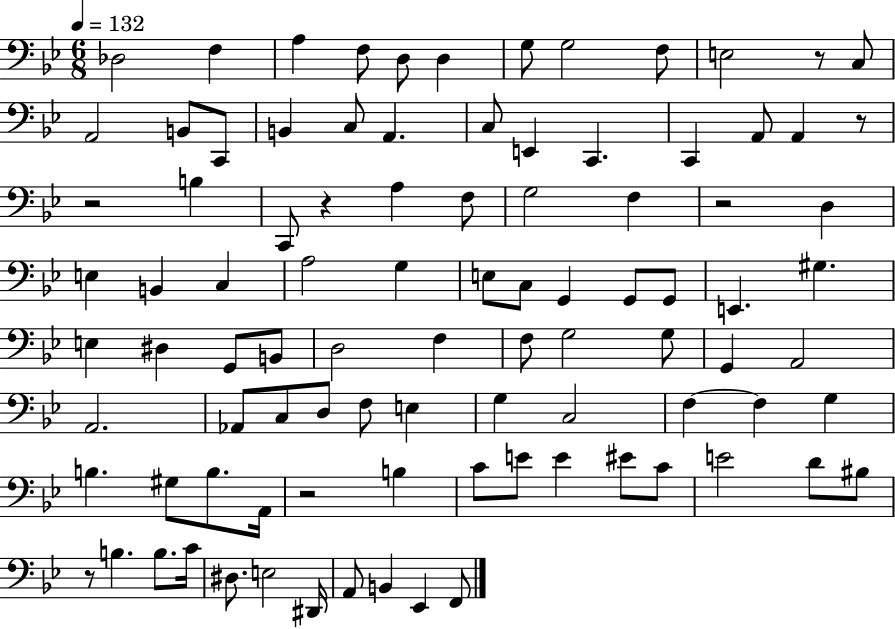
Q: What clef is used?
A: bass